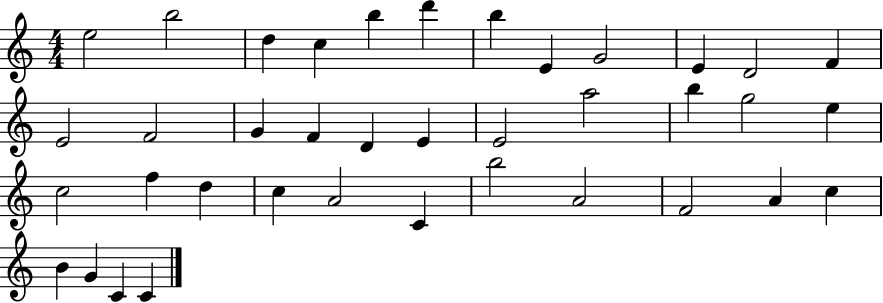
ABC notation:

X:1
T:
M:4/4
L:1/8
K:C
e4 b4 | d2 c2 b2 d'2 | b2 E2 G4 | E2 D4 F2 |
E4 F4 | G2 F2 D2 E2 | E4 a4 | b2 g4 e2 |
c4 f2 d2 | c2 A4 C2 | b4 A4 | F4 A2 c2 |
B2 G2 C2 C2 |]